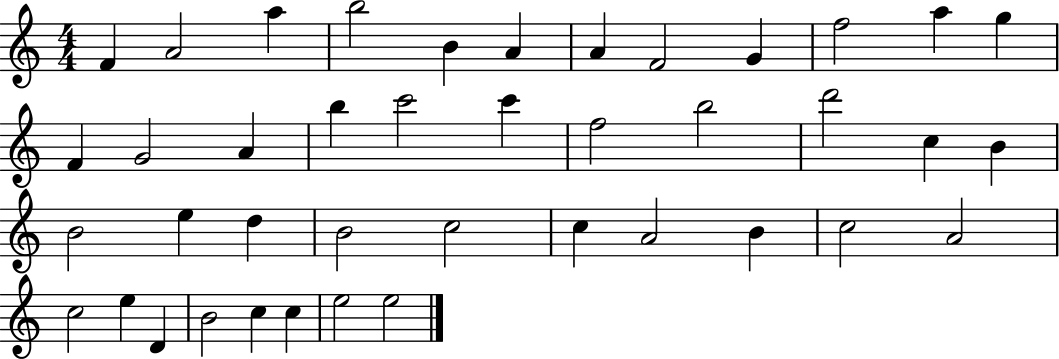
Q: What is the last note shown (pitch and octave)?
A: E5